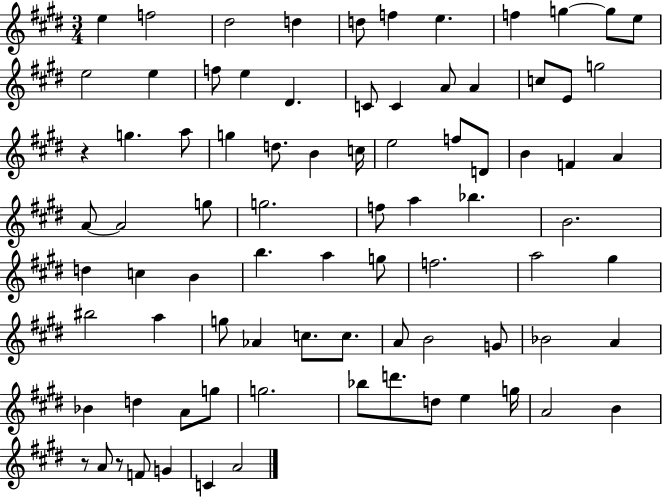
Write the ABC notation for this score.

X:1
T:
M:3/4
L:1/8
K:E
e2 =f4 | d4 =d2 | =d =f2 e3 | =f2 =g2- =g e |
e4 e2 | =f e2 D3 | =C =C2 A A2 | =c E =g4 |
z2 =g3 a | =g2 =d3/2 B2 =c/2 | e4 =f =D | B2 =F2 A2 |
A- A4 =g | =g6 | =f a2 _b3 | B6 |
=d2 =c2 B2 | b3 a2 =g | =f6 | a4 g2 |
^b4 a2 | =g _A2 =c3/2 =c3/2 | A B4 =G | _B4 A2 |
_B2 =d2 A =g | =g6 | _b =d'3/2 =d e2 =g/2 | A4 B2 |
z A z =F =G2 | =C2 A4 |]